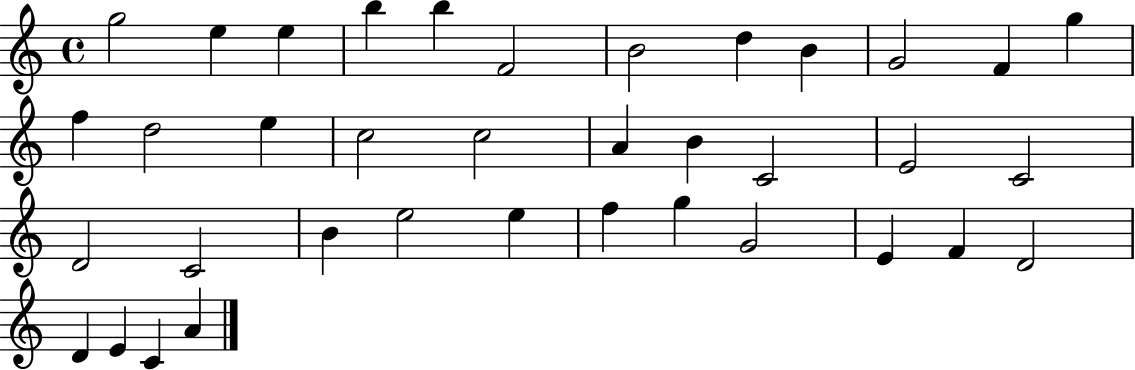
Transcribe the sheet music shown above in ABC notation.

X:1
T:
M:C
L:1/8
K:C
g4 e2 e2 | b2 b2 F4 | B4 d2 B2 | G4 F2 g2 |
f2 d4 e2 | c4 c4 | A2 B2 C4 | E4 C4 |
D4 C4 | B2 e4 e2 | f2 g2 G4 | E2 F2 D4 |
D2 E2 C2 A2 |]